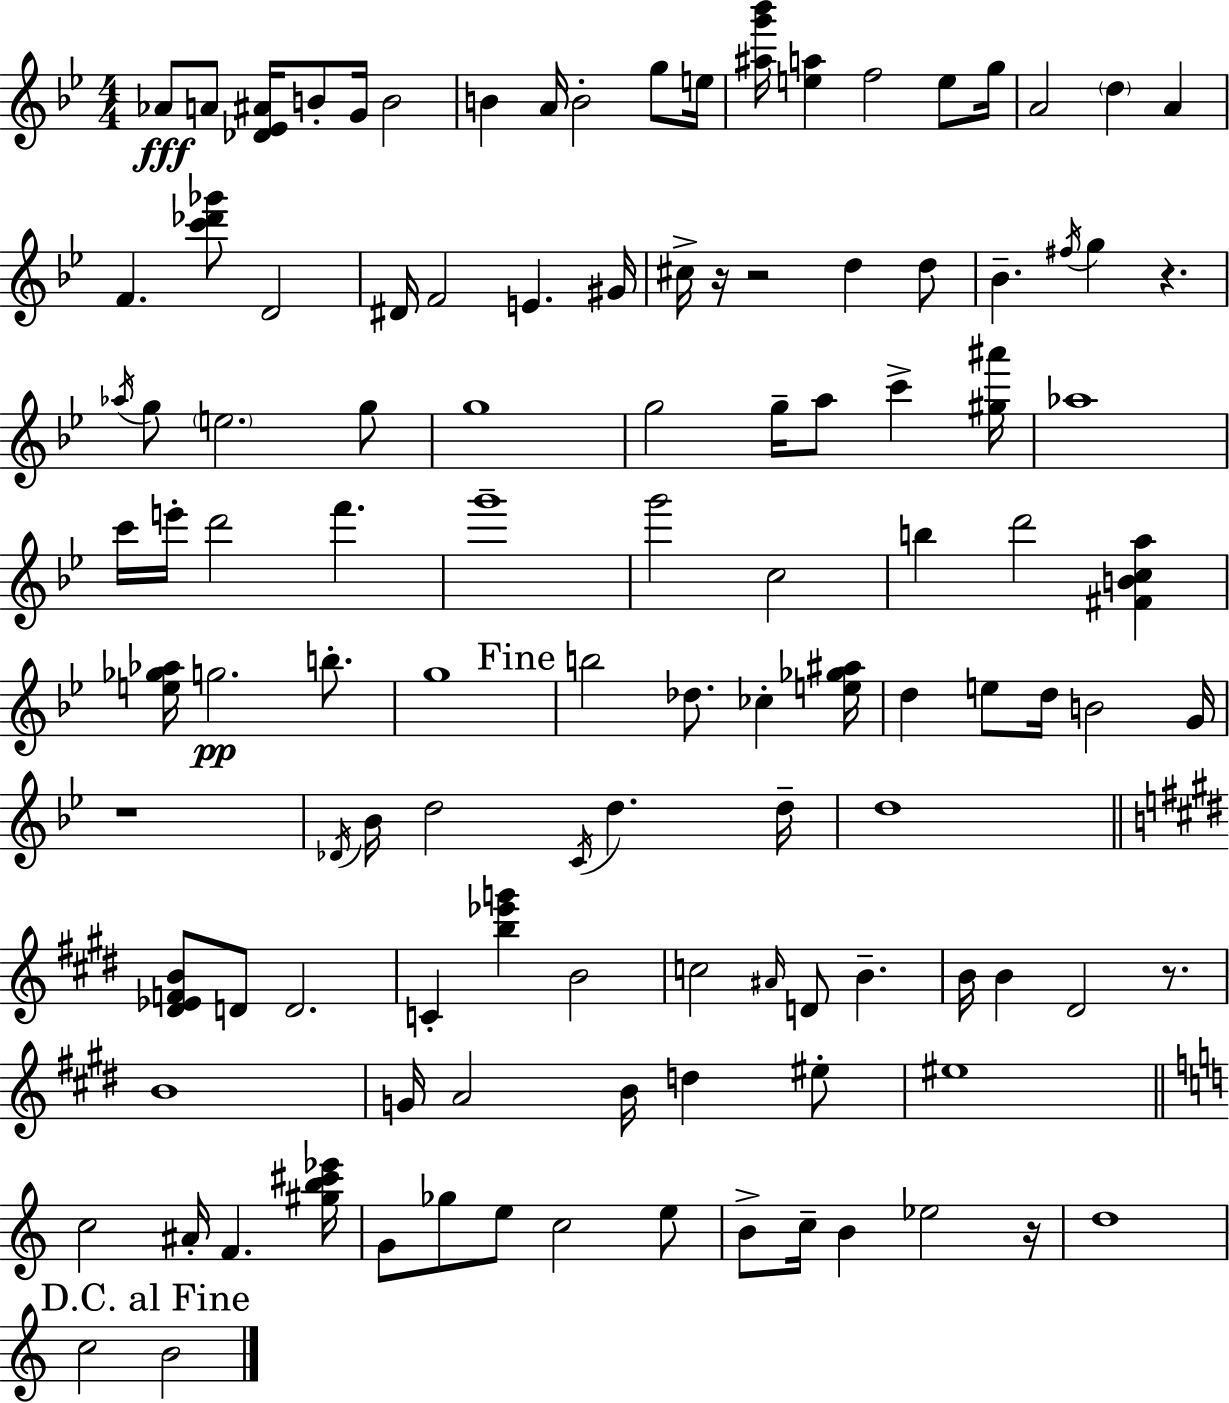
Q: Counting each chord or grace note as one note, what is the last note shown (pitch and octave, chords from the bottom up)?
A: B4